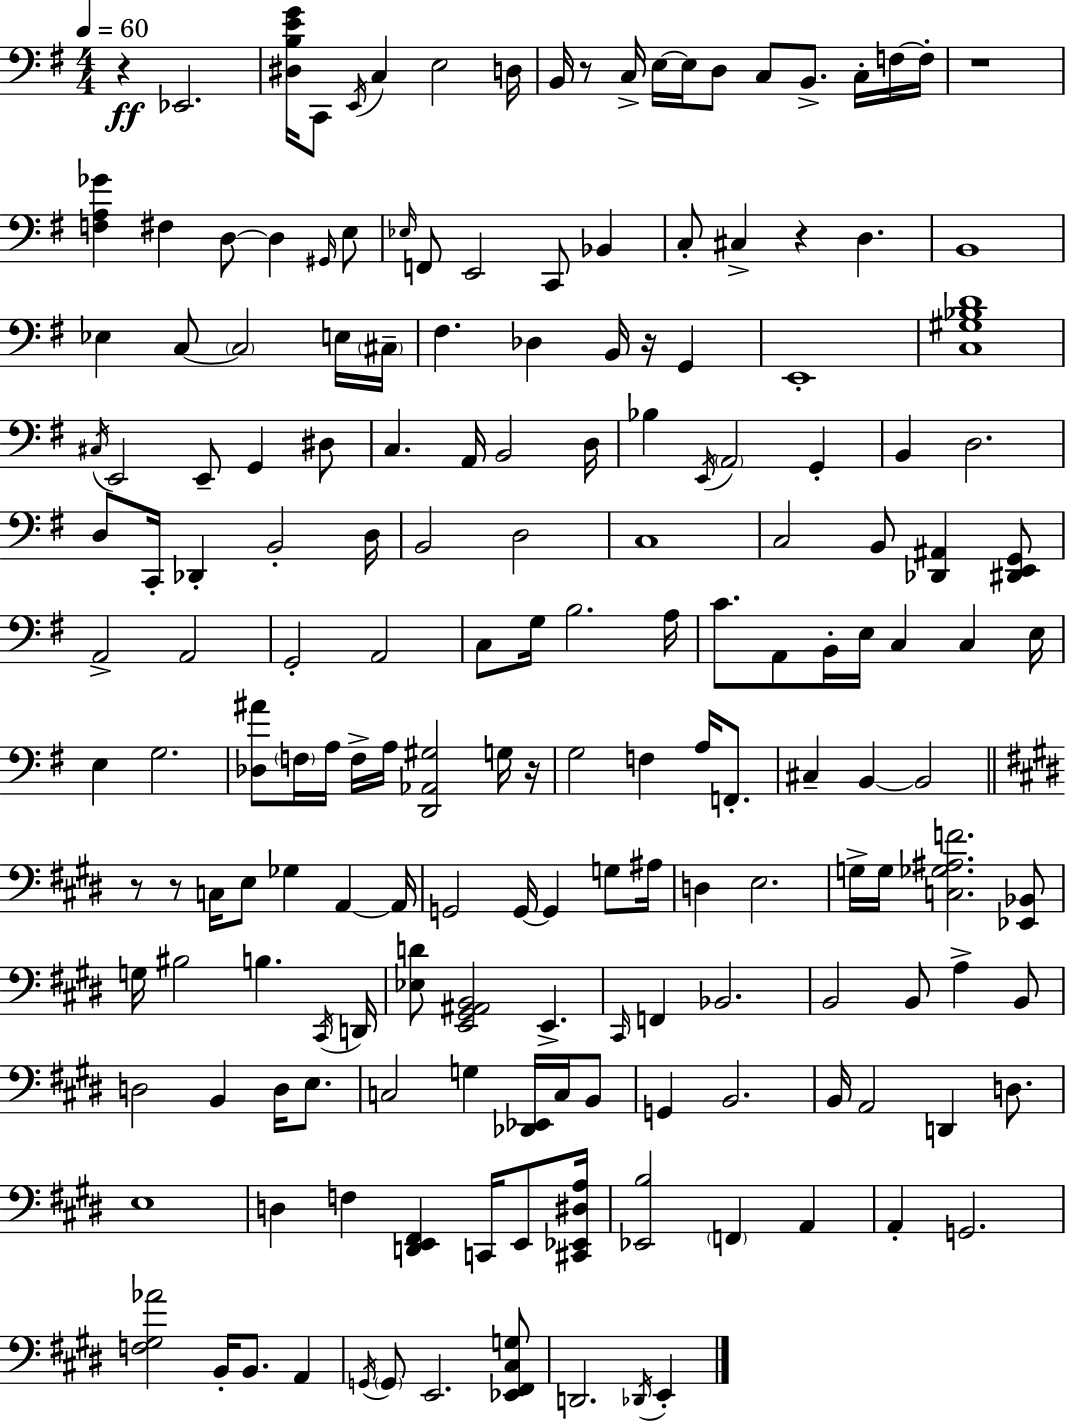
X:1
T:
M:4/4
L:1/8
Q:1/4=60
K:G clef=bass
!ff!z2 _E,,6 | [^D,B,EG]/2 C,, {/E,,/2} C,2 E,4 =D,/2 | B,,/2 z !accent!C,/2 E,/2- E,/2 D, C, !accent!B,,3/2 .C,/2 =F,/2- .=F,/2 | z8 |
[=F,A,_G]2 ^F,2 D,- D,2 {^G,,/2} E, | {_E,/2} =F,, =E,,4 C,, _B,,2 | .C, !accent!^C,2 z2 D,3 | B,,8 |
_E,2 C,- C,4 =E,/2 !tenuto!^C,/2 | F,3 _D,2 B,,/2 z/2 G,,2 | .E,,8 | [C,^G,_B,D]8 |
{/^C,/2} E,,4 !tenuto!E,, G,,2 ^D, | C,3 A,,/2 B,,4 D,/2 | _B,2 {/E,,/2} A,,4 .G,,2 | B,,2 D,6 |
D, .C,,/2 ._D,,2 .B,,4 =D,/2 | B,,4 D,4 | C,8 | C,4 B,, [_D,,^A,,]2 [^D,,E,,G,,] |
!accent!A,,4 A,,4 | .G,,4 A,,4 | C, G,/2 B,6 A,/2 | C3/2 A,, .B,,/2 E,/2 C,2 C,2 E,/2 |
E,2 G,6 | [_D,^A] =F,/2 =A,/2 !accent!=F,/2 =A,/2 [=D,,_A,,^G,]4 =G,/2 z/2 | G,4 =F,2 A,/2 .=F,,3/2 | !tenuto!^C,2 B,,2- B,,4 ||
K:E clef=bass
z z =C,/2 E, _G,2 A,,2- A,,/2 | =G,,4 =G,,/2- =G,,2 =G, ^A,/2 | =D,2 E,6 | !accent!=G,/2 =G,/2 [=C,_G,^A,=F]6 [_E,,_B,,] |
=G,/2 ^B,4 =B,3 {/C,,/2} =D,,/2 | [_E,=D] [=E,,G,,^A,,B,,]4 !accent!=E,,3 | {C,,/2} =F,,2 _B,,6 | B,,4 B,, !accent!A,2 B,, |
=D,4 B,,2 =D,/2 E,3/2 | =C,4 =G,2 [_D,,_E,,]/2 =C,/2 B,, | =G,,2 B,,6 | B,,/2 A,,4 =D,,2 =D,3/2 |
E,8 | =D,2 =F,2 [=D,,E,,^F,,]2 =C,,/2 E,, [^C,,_E,,^D,A,]/2 | [_E,,B,]4 =F,,2 A,,2 | .A,,2 =G,,6 |
[=F,G,_A]4 .B,,/2 B,,3/2 =A,,2 | {/=G,,/2} =G,, E,,6 [_E,,F,,C,=G,] | =D,,6 {/_D,,/2} .E,,2 |]